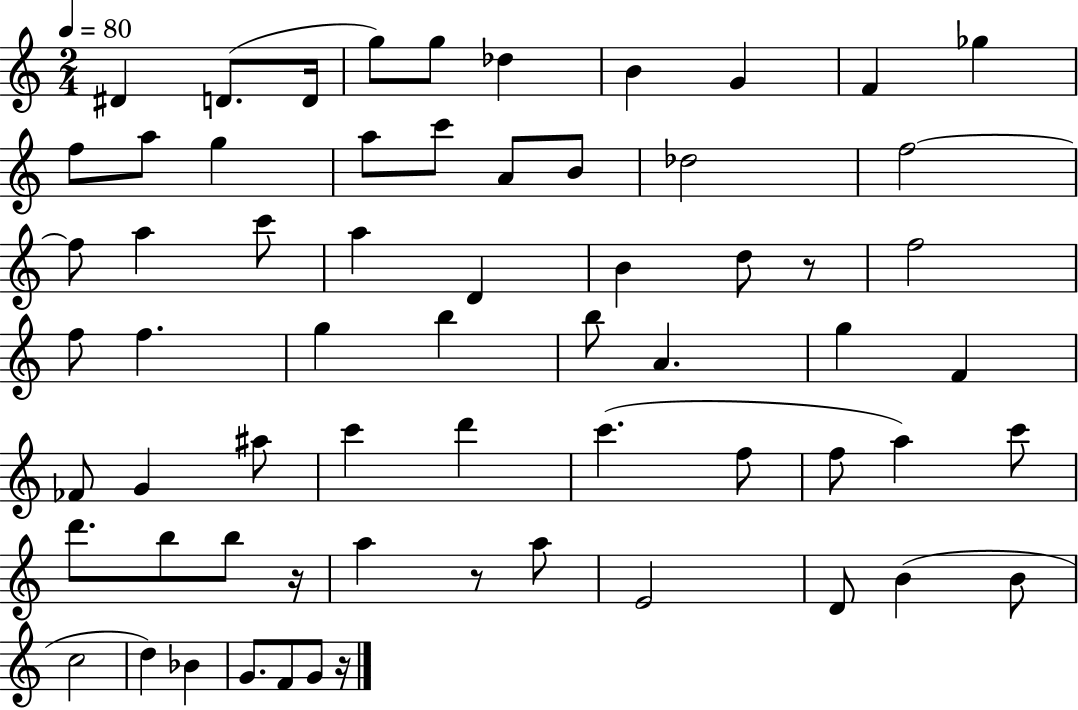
X:1
T:
M:2/4
L:1/8
Q:1/4=80
K:C
^D2 (=D3/2 =D/2 | g) g _d2 | B2 G2 | F2 _g2 |
f a g2 | a c' A B | _d4 | f4- |
f a2 c' | a2 D2 | B2 d z | f4 |
f f3 | g2 b2 | b A3 | g2 F2 |
_F G2 ^a | c'2 d'2 | (c'3 f | f a2) c' |
d'3/2 b b z/2 | a2 z a | E4 | D (B2 B |
c4 | d2) _B2 | G3/2 F G z/2 |]